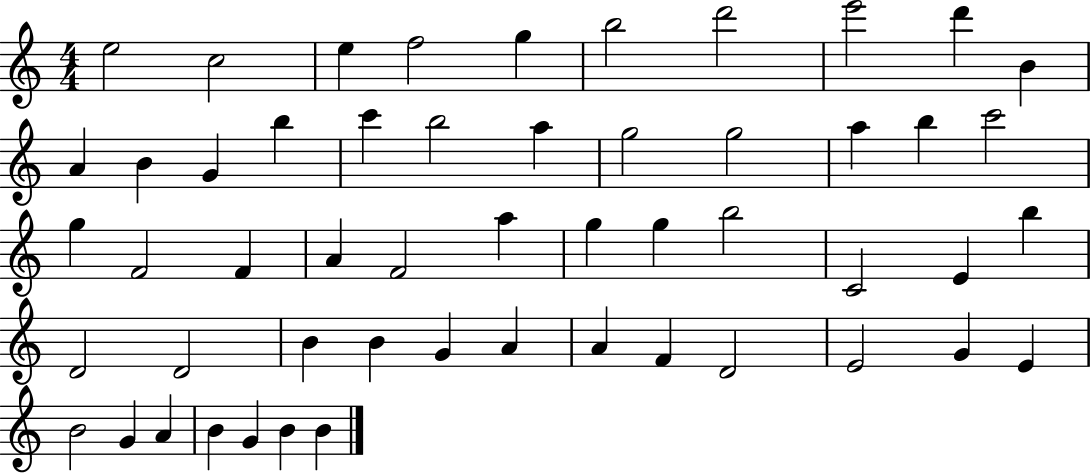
E5/h C5/h E5/q F5/h G5/q B5/h D6/h E6/h D6/q B4/q A4/q B4/q G4/q B5/q C6/q B5/h A5/q G5/h G5/h A5/q B5/q C6/h G5/q F4/h F4/q A4/q F4/h A5/q G5/q G5/q B5/h C4/h E4/q B5/q D4/h D4/h B4/q B4/q G4/q A4/q A4/q F4/q D4/h E4/h G4/q E4/q B4/h G4/q A4/q B4/q G4/q B4/q B4/q